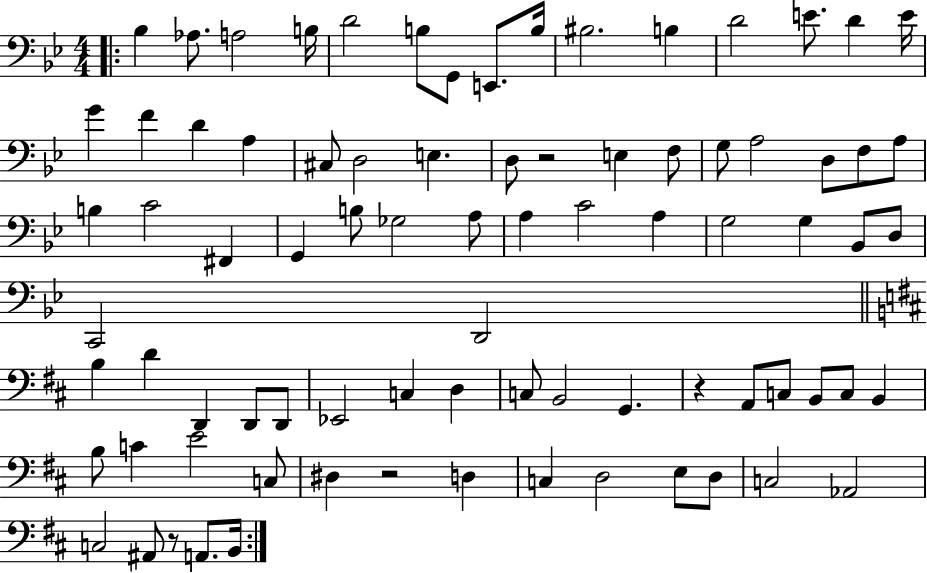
Bb3/q Ab3/e. A3/h B3/s D4/h B3/e G2/e E2/e. B3/s B#3/h. B3/q D4/h E4/e. D4/q E4/s G4/q F4/q D4/q A3/q C#3/e D3/h E3/q. D3/e R/h E3/q F3/e G3/e A3/h D3/e F3/e A3/e B3/q C4/h F#2/q G2/q B3/e Gb3/h A3/e A3/q C4/h A3/q G3/h G3/q Bb2/e D3/e C2/h D2/h B3/q D4/q D2/q D2/e D2/e Eb2/h C3/q D3/q C3/e B2/h G2/q. R/q A2/e C3/e B2/e C3/e B2/q B3/e C4/q E4/h C3/e D#3/q R/h D3/q C3/q D3/h E3/e D3/e C3/h Ab2/h C3/h A#2/e R/e A2/e. B2/s